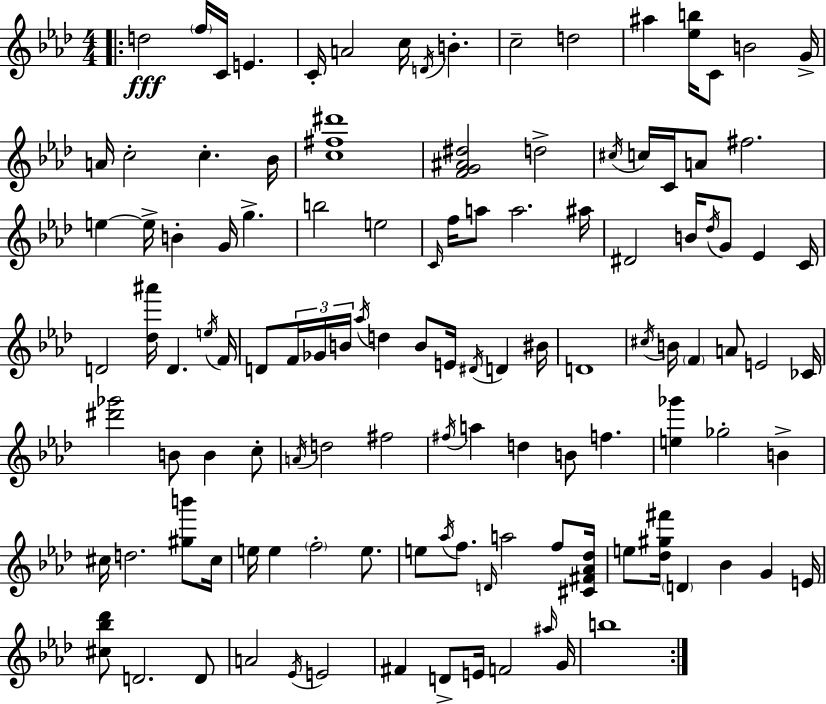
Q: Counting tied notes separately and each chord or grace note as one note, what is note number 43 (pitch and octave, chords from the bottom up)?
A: Db5